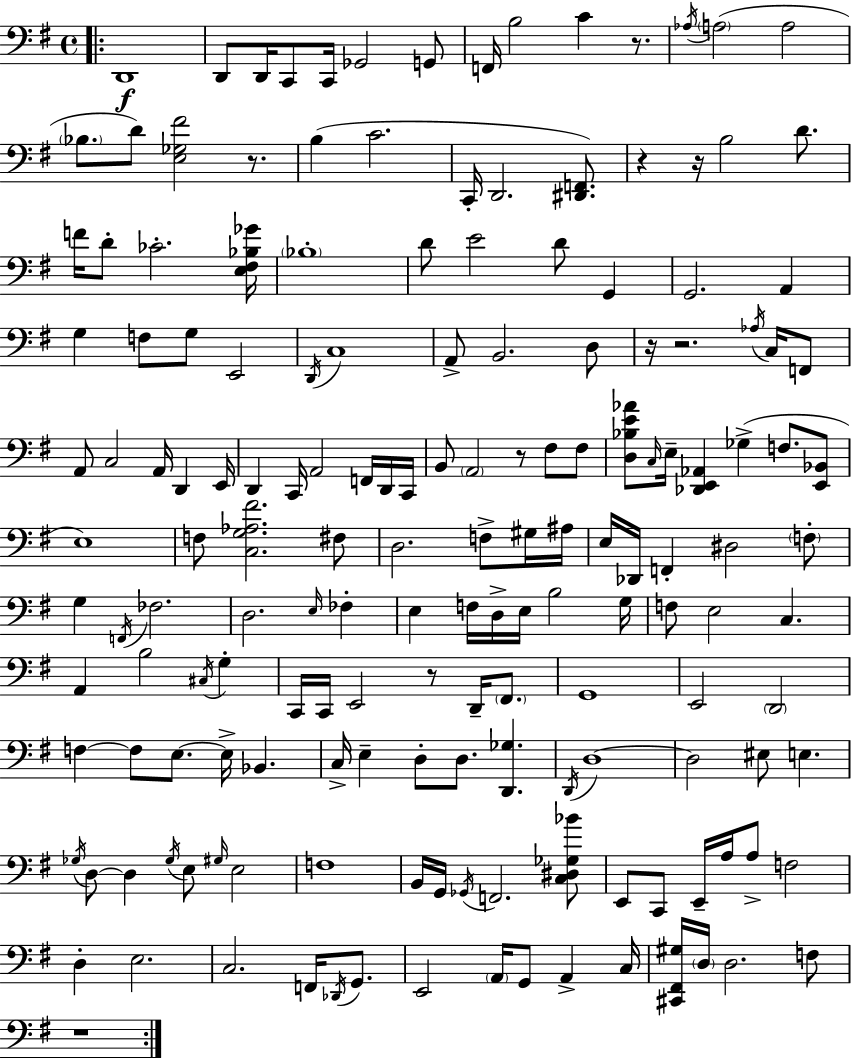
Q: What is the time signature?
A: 4/4